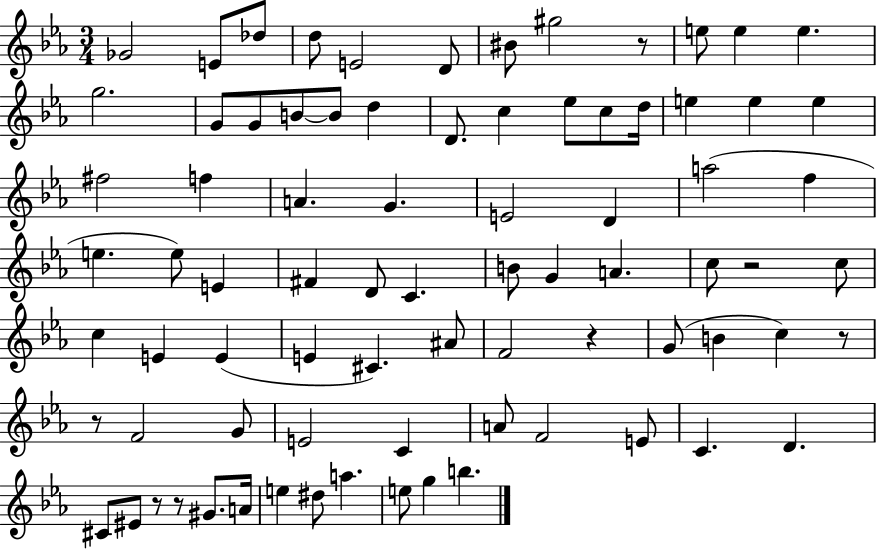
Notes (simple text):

Gb4/h E4/e Db5/e D5/e E4/h D4/e B#4/e G#5/h R/e E5/e E5/q E5/q. G5/h. G4/e G4/e B4/e B4/e D5/q D4/e. C5/q Eb5/e C5/e D5/s E5/q E5/q E5/q F#5/h F5/q A4/q. G4/q. E4/h D4/q A5/h F5/q E5/q. E5/e E4/q F#4/q D4/e C4/q. B4/e G4/q A4/q. C5/e R/h C5/e C5/q E4/q E4/q E4/q C#4/q. A#4/e F4/h R/q G4/e B4/q C5/q R/e R/e F4/h G4/e E4/h C4/q A4/e F4/h E4/e C4/q. D4/q. C#4/e E#4/e R/e R/e G#4/e. A4/s E5/q D#5/e A5/q. E5/e G5/q B5/q.